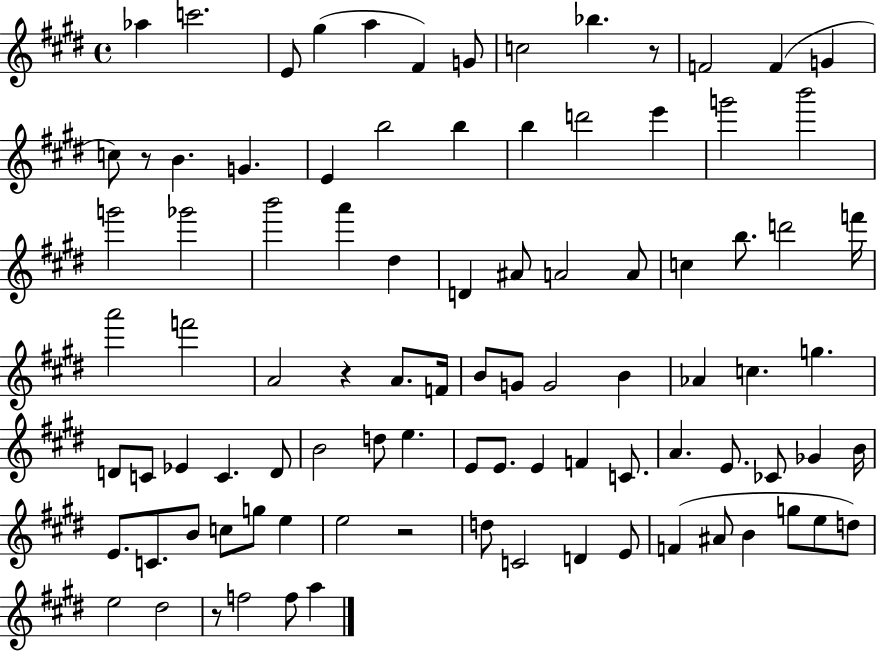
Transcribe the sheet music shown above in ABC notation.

X:1
T:
M:C
L:1/8
K:E
_a2 =c'6 | E (g2 a2 F2) =G | =c4 _b3 z | =F4 (=F2 =G2 |
=c) z B3 =G3 | E2 b4 b2 | b2 =d'4 e'2 | =g'4 b'4 |
=g'4 _g'4 | b'4 a'2 d2 | =D2 ^A =A4 =A | =c2 b3/2 =d'4 =f'/2 |
a'4 =f'4 | A4 z2 A3/2 =F/2 | B =G =G4 B2 | _A2 =c3 =g3 |
=D =C _E2 =C3 =D | B4 =d e3 | E E3/2 E2 =F2 =C3/2 | A3 E3/2 _C _G2 B/2 |
E3/2 =C3/2 B =c =g e2 | e4 z4 | =d =C4 =D2 E | (=F2 ^A B2 =g e =d) |
e4 d4 | z =f4 =f a2 |]